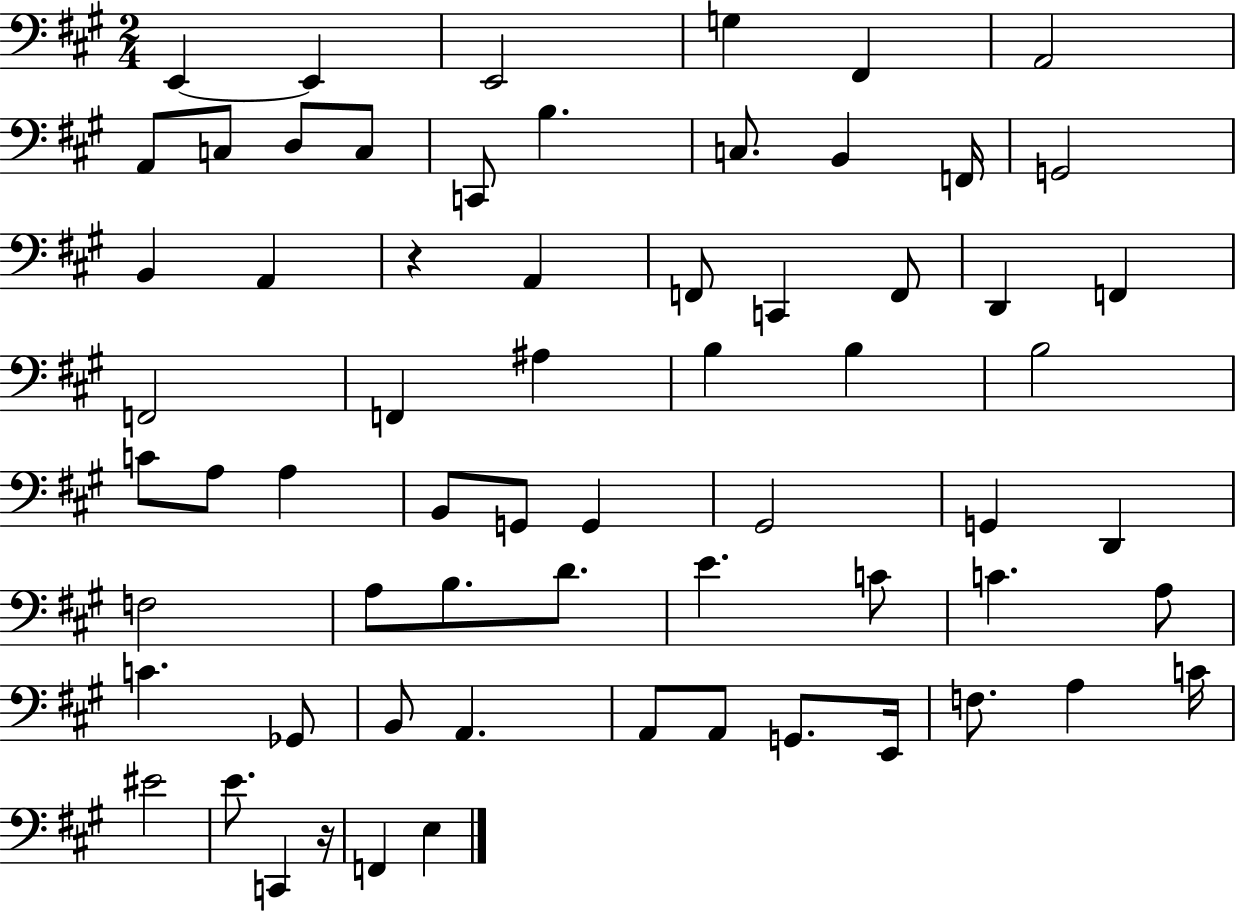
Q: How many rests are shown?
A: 2